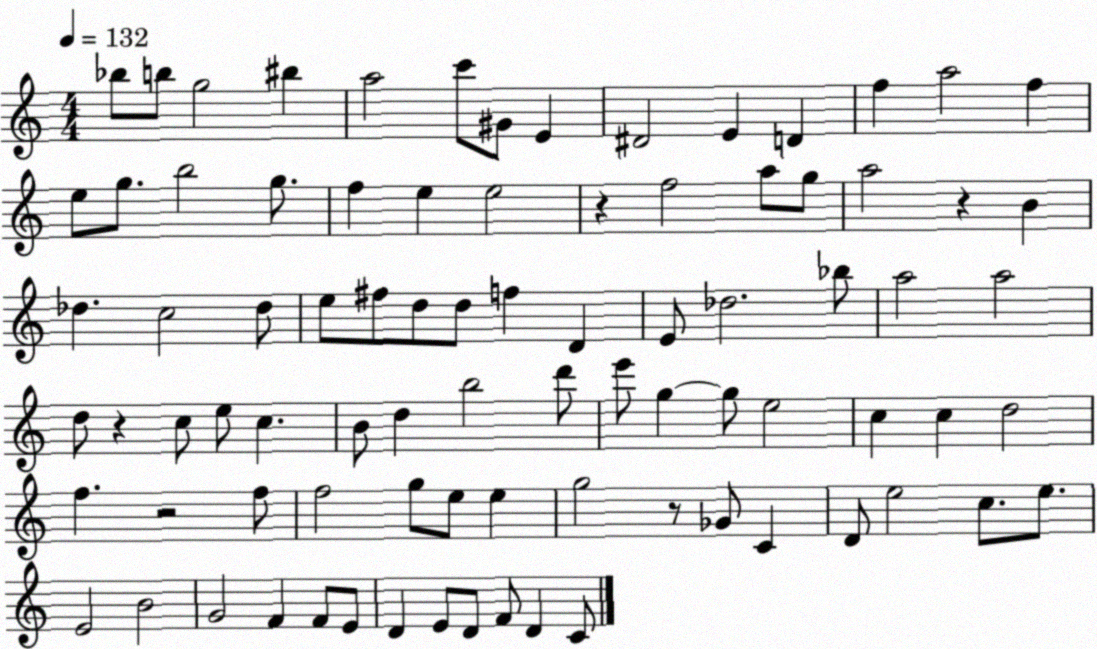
X:1
T:
M:4/4
L:1/8
Q:1/4=132
K:C
_b =b g4 ^b2 | a4 c' ^G E2 | ^D4 E2 =D2 | f2 a4 f2 |
e g3/2 b4 g3/2 | f2 e2 e4 | z2 f4 a g | a4 z2 B2 |
_d3 c4 _d | e ^f d d =f2 D2 | E _d6 _b | a4 a4 |
d z2 c e c3 | B d2 b4 d' | e' g2- g e4 | c2 c2 d4 |
f3 z4 f | f4 g e e2 | g4 z _G C2 | D e4 c3/2 e3/2 |
E4 B4 | G4 F2 F E | D2 E D F D2 C |]